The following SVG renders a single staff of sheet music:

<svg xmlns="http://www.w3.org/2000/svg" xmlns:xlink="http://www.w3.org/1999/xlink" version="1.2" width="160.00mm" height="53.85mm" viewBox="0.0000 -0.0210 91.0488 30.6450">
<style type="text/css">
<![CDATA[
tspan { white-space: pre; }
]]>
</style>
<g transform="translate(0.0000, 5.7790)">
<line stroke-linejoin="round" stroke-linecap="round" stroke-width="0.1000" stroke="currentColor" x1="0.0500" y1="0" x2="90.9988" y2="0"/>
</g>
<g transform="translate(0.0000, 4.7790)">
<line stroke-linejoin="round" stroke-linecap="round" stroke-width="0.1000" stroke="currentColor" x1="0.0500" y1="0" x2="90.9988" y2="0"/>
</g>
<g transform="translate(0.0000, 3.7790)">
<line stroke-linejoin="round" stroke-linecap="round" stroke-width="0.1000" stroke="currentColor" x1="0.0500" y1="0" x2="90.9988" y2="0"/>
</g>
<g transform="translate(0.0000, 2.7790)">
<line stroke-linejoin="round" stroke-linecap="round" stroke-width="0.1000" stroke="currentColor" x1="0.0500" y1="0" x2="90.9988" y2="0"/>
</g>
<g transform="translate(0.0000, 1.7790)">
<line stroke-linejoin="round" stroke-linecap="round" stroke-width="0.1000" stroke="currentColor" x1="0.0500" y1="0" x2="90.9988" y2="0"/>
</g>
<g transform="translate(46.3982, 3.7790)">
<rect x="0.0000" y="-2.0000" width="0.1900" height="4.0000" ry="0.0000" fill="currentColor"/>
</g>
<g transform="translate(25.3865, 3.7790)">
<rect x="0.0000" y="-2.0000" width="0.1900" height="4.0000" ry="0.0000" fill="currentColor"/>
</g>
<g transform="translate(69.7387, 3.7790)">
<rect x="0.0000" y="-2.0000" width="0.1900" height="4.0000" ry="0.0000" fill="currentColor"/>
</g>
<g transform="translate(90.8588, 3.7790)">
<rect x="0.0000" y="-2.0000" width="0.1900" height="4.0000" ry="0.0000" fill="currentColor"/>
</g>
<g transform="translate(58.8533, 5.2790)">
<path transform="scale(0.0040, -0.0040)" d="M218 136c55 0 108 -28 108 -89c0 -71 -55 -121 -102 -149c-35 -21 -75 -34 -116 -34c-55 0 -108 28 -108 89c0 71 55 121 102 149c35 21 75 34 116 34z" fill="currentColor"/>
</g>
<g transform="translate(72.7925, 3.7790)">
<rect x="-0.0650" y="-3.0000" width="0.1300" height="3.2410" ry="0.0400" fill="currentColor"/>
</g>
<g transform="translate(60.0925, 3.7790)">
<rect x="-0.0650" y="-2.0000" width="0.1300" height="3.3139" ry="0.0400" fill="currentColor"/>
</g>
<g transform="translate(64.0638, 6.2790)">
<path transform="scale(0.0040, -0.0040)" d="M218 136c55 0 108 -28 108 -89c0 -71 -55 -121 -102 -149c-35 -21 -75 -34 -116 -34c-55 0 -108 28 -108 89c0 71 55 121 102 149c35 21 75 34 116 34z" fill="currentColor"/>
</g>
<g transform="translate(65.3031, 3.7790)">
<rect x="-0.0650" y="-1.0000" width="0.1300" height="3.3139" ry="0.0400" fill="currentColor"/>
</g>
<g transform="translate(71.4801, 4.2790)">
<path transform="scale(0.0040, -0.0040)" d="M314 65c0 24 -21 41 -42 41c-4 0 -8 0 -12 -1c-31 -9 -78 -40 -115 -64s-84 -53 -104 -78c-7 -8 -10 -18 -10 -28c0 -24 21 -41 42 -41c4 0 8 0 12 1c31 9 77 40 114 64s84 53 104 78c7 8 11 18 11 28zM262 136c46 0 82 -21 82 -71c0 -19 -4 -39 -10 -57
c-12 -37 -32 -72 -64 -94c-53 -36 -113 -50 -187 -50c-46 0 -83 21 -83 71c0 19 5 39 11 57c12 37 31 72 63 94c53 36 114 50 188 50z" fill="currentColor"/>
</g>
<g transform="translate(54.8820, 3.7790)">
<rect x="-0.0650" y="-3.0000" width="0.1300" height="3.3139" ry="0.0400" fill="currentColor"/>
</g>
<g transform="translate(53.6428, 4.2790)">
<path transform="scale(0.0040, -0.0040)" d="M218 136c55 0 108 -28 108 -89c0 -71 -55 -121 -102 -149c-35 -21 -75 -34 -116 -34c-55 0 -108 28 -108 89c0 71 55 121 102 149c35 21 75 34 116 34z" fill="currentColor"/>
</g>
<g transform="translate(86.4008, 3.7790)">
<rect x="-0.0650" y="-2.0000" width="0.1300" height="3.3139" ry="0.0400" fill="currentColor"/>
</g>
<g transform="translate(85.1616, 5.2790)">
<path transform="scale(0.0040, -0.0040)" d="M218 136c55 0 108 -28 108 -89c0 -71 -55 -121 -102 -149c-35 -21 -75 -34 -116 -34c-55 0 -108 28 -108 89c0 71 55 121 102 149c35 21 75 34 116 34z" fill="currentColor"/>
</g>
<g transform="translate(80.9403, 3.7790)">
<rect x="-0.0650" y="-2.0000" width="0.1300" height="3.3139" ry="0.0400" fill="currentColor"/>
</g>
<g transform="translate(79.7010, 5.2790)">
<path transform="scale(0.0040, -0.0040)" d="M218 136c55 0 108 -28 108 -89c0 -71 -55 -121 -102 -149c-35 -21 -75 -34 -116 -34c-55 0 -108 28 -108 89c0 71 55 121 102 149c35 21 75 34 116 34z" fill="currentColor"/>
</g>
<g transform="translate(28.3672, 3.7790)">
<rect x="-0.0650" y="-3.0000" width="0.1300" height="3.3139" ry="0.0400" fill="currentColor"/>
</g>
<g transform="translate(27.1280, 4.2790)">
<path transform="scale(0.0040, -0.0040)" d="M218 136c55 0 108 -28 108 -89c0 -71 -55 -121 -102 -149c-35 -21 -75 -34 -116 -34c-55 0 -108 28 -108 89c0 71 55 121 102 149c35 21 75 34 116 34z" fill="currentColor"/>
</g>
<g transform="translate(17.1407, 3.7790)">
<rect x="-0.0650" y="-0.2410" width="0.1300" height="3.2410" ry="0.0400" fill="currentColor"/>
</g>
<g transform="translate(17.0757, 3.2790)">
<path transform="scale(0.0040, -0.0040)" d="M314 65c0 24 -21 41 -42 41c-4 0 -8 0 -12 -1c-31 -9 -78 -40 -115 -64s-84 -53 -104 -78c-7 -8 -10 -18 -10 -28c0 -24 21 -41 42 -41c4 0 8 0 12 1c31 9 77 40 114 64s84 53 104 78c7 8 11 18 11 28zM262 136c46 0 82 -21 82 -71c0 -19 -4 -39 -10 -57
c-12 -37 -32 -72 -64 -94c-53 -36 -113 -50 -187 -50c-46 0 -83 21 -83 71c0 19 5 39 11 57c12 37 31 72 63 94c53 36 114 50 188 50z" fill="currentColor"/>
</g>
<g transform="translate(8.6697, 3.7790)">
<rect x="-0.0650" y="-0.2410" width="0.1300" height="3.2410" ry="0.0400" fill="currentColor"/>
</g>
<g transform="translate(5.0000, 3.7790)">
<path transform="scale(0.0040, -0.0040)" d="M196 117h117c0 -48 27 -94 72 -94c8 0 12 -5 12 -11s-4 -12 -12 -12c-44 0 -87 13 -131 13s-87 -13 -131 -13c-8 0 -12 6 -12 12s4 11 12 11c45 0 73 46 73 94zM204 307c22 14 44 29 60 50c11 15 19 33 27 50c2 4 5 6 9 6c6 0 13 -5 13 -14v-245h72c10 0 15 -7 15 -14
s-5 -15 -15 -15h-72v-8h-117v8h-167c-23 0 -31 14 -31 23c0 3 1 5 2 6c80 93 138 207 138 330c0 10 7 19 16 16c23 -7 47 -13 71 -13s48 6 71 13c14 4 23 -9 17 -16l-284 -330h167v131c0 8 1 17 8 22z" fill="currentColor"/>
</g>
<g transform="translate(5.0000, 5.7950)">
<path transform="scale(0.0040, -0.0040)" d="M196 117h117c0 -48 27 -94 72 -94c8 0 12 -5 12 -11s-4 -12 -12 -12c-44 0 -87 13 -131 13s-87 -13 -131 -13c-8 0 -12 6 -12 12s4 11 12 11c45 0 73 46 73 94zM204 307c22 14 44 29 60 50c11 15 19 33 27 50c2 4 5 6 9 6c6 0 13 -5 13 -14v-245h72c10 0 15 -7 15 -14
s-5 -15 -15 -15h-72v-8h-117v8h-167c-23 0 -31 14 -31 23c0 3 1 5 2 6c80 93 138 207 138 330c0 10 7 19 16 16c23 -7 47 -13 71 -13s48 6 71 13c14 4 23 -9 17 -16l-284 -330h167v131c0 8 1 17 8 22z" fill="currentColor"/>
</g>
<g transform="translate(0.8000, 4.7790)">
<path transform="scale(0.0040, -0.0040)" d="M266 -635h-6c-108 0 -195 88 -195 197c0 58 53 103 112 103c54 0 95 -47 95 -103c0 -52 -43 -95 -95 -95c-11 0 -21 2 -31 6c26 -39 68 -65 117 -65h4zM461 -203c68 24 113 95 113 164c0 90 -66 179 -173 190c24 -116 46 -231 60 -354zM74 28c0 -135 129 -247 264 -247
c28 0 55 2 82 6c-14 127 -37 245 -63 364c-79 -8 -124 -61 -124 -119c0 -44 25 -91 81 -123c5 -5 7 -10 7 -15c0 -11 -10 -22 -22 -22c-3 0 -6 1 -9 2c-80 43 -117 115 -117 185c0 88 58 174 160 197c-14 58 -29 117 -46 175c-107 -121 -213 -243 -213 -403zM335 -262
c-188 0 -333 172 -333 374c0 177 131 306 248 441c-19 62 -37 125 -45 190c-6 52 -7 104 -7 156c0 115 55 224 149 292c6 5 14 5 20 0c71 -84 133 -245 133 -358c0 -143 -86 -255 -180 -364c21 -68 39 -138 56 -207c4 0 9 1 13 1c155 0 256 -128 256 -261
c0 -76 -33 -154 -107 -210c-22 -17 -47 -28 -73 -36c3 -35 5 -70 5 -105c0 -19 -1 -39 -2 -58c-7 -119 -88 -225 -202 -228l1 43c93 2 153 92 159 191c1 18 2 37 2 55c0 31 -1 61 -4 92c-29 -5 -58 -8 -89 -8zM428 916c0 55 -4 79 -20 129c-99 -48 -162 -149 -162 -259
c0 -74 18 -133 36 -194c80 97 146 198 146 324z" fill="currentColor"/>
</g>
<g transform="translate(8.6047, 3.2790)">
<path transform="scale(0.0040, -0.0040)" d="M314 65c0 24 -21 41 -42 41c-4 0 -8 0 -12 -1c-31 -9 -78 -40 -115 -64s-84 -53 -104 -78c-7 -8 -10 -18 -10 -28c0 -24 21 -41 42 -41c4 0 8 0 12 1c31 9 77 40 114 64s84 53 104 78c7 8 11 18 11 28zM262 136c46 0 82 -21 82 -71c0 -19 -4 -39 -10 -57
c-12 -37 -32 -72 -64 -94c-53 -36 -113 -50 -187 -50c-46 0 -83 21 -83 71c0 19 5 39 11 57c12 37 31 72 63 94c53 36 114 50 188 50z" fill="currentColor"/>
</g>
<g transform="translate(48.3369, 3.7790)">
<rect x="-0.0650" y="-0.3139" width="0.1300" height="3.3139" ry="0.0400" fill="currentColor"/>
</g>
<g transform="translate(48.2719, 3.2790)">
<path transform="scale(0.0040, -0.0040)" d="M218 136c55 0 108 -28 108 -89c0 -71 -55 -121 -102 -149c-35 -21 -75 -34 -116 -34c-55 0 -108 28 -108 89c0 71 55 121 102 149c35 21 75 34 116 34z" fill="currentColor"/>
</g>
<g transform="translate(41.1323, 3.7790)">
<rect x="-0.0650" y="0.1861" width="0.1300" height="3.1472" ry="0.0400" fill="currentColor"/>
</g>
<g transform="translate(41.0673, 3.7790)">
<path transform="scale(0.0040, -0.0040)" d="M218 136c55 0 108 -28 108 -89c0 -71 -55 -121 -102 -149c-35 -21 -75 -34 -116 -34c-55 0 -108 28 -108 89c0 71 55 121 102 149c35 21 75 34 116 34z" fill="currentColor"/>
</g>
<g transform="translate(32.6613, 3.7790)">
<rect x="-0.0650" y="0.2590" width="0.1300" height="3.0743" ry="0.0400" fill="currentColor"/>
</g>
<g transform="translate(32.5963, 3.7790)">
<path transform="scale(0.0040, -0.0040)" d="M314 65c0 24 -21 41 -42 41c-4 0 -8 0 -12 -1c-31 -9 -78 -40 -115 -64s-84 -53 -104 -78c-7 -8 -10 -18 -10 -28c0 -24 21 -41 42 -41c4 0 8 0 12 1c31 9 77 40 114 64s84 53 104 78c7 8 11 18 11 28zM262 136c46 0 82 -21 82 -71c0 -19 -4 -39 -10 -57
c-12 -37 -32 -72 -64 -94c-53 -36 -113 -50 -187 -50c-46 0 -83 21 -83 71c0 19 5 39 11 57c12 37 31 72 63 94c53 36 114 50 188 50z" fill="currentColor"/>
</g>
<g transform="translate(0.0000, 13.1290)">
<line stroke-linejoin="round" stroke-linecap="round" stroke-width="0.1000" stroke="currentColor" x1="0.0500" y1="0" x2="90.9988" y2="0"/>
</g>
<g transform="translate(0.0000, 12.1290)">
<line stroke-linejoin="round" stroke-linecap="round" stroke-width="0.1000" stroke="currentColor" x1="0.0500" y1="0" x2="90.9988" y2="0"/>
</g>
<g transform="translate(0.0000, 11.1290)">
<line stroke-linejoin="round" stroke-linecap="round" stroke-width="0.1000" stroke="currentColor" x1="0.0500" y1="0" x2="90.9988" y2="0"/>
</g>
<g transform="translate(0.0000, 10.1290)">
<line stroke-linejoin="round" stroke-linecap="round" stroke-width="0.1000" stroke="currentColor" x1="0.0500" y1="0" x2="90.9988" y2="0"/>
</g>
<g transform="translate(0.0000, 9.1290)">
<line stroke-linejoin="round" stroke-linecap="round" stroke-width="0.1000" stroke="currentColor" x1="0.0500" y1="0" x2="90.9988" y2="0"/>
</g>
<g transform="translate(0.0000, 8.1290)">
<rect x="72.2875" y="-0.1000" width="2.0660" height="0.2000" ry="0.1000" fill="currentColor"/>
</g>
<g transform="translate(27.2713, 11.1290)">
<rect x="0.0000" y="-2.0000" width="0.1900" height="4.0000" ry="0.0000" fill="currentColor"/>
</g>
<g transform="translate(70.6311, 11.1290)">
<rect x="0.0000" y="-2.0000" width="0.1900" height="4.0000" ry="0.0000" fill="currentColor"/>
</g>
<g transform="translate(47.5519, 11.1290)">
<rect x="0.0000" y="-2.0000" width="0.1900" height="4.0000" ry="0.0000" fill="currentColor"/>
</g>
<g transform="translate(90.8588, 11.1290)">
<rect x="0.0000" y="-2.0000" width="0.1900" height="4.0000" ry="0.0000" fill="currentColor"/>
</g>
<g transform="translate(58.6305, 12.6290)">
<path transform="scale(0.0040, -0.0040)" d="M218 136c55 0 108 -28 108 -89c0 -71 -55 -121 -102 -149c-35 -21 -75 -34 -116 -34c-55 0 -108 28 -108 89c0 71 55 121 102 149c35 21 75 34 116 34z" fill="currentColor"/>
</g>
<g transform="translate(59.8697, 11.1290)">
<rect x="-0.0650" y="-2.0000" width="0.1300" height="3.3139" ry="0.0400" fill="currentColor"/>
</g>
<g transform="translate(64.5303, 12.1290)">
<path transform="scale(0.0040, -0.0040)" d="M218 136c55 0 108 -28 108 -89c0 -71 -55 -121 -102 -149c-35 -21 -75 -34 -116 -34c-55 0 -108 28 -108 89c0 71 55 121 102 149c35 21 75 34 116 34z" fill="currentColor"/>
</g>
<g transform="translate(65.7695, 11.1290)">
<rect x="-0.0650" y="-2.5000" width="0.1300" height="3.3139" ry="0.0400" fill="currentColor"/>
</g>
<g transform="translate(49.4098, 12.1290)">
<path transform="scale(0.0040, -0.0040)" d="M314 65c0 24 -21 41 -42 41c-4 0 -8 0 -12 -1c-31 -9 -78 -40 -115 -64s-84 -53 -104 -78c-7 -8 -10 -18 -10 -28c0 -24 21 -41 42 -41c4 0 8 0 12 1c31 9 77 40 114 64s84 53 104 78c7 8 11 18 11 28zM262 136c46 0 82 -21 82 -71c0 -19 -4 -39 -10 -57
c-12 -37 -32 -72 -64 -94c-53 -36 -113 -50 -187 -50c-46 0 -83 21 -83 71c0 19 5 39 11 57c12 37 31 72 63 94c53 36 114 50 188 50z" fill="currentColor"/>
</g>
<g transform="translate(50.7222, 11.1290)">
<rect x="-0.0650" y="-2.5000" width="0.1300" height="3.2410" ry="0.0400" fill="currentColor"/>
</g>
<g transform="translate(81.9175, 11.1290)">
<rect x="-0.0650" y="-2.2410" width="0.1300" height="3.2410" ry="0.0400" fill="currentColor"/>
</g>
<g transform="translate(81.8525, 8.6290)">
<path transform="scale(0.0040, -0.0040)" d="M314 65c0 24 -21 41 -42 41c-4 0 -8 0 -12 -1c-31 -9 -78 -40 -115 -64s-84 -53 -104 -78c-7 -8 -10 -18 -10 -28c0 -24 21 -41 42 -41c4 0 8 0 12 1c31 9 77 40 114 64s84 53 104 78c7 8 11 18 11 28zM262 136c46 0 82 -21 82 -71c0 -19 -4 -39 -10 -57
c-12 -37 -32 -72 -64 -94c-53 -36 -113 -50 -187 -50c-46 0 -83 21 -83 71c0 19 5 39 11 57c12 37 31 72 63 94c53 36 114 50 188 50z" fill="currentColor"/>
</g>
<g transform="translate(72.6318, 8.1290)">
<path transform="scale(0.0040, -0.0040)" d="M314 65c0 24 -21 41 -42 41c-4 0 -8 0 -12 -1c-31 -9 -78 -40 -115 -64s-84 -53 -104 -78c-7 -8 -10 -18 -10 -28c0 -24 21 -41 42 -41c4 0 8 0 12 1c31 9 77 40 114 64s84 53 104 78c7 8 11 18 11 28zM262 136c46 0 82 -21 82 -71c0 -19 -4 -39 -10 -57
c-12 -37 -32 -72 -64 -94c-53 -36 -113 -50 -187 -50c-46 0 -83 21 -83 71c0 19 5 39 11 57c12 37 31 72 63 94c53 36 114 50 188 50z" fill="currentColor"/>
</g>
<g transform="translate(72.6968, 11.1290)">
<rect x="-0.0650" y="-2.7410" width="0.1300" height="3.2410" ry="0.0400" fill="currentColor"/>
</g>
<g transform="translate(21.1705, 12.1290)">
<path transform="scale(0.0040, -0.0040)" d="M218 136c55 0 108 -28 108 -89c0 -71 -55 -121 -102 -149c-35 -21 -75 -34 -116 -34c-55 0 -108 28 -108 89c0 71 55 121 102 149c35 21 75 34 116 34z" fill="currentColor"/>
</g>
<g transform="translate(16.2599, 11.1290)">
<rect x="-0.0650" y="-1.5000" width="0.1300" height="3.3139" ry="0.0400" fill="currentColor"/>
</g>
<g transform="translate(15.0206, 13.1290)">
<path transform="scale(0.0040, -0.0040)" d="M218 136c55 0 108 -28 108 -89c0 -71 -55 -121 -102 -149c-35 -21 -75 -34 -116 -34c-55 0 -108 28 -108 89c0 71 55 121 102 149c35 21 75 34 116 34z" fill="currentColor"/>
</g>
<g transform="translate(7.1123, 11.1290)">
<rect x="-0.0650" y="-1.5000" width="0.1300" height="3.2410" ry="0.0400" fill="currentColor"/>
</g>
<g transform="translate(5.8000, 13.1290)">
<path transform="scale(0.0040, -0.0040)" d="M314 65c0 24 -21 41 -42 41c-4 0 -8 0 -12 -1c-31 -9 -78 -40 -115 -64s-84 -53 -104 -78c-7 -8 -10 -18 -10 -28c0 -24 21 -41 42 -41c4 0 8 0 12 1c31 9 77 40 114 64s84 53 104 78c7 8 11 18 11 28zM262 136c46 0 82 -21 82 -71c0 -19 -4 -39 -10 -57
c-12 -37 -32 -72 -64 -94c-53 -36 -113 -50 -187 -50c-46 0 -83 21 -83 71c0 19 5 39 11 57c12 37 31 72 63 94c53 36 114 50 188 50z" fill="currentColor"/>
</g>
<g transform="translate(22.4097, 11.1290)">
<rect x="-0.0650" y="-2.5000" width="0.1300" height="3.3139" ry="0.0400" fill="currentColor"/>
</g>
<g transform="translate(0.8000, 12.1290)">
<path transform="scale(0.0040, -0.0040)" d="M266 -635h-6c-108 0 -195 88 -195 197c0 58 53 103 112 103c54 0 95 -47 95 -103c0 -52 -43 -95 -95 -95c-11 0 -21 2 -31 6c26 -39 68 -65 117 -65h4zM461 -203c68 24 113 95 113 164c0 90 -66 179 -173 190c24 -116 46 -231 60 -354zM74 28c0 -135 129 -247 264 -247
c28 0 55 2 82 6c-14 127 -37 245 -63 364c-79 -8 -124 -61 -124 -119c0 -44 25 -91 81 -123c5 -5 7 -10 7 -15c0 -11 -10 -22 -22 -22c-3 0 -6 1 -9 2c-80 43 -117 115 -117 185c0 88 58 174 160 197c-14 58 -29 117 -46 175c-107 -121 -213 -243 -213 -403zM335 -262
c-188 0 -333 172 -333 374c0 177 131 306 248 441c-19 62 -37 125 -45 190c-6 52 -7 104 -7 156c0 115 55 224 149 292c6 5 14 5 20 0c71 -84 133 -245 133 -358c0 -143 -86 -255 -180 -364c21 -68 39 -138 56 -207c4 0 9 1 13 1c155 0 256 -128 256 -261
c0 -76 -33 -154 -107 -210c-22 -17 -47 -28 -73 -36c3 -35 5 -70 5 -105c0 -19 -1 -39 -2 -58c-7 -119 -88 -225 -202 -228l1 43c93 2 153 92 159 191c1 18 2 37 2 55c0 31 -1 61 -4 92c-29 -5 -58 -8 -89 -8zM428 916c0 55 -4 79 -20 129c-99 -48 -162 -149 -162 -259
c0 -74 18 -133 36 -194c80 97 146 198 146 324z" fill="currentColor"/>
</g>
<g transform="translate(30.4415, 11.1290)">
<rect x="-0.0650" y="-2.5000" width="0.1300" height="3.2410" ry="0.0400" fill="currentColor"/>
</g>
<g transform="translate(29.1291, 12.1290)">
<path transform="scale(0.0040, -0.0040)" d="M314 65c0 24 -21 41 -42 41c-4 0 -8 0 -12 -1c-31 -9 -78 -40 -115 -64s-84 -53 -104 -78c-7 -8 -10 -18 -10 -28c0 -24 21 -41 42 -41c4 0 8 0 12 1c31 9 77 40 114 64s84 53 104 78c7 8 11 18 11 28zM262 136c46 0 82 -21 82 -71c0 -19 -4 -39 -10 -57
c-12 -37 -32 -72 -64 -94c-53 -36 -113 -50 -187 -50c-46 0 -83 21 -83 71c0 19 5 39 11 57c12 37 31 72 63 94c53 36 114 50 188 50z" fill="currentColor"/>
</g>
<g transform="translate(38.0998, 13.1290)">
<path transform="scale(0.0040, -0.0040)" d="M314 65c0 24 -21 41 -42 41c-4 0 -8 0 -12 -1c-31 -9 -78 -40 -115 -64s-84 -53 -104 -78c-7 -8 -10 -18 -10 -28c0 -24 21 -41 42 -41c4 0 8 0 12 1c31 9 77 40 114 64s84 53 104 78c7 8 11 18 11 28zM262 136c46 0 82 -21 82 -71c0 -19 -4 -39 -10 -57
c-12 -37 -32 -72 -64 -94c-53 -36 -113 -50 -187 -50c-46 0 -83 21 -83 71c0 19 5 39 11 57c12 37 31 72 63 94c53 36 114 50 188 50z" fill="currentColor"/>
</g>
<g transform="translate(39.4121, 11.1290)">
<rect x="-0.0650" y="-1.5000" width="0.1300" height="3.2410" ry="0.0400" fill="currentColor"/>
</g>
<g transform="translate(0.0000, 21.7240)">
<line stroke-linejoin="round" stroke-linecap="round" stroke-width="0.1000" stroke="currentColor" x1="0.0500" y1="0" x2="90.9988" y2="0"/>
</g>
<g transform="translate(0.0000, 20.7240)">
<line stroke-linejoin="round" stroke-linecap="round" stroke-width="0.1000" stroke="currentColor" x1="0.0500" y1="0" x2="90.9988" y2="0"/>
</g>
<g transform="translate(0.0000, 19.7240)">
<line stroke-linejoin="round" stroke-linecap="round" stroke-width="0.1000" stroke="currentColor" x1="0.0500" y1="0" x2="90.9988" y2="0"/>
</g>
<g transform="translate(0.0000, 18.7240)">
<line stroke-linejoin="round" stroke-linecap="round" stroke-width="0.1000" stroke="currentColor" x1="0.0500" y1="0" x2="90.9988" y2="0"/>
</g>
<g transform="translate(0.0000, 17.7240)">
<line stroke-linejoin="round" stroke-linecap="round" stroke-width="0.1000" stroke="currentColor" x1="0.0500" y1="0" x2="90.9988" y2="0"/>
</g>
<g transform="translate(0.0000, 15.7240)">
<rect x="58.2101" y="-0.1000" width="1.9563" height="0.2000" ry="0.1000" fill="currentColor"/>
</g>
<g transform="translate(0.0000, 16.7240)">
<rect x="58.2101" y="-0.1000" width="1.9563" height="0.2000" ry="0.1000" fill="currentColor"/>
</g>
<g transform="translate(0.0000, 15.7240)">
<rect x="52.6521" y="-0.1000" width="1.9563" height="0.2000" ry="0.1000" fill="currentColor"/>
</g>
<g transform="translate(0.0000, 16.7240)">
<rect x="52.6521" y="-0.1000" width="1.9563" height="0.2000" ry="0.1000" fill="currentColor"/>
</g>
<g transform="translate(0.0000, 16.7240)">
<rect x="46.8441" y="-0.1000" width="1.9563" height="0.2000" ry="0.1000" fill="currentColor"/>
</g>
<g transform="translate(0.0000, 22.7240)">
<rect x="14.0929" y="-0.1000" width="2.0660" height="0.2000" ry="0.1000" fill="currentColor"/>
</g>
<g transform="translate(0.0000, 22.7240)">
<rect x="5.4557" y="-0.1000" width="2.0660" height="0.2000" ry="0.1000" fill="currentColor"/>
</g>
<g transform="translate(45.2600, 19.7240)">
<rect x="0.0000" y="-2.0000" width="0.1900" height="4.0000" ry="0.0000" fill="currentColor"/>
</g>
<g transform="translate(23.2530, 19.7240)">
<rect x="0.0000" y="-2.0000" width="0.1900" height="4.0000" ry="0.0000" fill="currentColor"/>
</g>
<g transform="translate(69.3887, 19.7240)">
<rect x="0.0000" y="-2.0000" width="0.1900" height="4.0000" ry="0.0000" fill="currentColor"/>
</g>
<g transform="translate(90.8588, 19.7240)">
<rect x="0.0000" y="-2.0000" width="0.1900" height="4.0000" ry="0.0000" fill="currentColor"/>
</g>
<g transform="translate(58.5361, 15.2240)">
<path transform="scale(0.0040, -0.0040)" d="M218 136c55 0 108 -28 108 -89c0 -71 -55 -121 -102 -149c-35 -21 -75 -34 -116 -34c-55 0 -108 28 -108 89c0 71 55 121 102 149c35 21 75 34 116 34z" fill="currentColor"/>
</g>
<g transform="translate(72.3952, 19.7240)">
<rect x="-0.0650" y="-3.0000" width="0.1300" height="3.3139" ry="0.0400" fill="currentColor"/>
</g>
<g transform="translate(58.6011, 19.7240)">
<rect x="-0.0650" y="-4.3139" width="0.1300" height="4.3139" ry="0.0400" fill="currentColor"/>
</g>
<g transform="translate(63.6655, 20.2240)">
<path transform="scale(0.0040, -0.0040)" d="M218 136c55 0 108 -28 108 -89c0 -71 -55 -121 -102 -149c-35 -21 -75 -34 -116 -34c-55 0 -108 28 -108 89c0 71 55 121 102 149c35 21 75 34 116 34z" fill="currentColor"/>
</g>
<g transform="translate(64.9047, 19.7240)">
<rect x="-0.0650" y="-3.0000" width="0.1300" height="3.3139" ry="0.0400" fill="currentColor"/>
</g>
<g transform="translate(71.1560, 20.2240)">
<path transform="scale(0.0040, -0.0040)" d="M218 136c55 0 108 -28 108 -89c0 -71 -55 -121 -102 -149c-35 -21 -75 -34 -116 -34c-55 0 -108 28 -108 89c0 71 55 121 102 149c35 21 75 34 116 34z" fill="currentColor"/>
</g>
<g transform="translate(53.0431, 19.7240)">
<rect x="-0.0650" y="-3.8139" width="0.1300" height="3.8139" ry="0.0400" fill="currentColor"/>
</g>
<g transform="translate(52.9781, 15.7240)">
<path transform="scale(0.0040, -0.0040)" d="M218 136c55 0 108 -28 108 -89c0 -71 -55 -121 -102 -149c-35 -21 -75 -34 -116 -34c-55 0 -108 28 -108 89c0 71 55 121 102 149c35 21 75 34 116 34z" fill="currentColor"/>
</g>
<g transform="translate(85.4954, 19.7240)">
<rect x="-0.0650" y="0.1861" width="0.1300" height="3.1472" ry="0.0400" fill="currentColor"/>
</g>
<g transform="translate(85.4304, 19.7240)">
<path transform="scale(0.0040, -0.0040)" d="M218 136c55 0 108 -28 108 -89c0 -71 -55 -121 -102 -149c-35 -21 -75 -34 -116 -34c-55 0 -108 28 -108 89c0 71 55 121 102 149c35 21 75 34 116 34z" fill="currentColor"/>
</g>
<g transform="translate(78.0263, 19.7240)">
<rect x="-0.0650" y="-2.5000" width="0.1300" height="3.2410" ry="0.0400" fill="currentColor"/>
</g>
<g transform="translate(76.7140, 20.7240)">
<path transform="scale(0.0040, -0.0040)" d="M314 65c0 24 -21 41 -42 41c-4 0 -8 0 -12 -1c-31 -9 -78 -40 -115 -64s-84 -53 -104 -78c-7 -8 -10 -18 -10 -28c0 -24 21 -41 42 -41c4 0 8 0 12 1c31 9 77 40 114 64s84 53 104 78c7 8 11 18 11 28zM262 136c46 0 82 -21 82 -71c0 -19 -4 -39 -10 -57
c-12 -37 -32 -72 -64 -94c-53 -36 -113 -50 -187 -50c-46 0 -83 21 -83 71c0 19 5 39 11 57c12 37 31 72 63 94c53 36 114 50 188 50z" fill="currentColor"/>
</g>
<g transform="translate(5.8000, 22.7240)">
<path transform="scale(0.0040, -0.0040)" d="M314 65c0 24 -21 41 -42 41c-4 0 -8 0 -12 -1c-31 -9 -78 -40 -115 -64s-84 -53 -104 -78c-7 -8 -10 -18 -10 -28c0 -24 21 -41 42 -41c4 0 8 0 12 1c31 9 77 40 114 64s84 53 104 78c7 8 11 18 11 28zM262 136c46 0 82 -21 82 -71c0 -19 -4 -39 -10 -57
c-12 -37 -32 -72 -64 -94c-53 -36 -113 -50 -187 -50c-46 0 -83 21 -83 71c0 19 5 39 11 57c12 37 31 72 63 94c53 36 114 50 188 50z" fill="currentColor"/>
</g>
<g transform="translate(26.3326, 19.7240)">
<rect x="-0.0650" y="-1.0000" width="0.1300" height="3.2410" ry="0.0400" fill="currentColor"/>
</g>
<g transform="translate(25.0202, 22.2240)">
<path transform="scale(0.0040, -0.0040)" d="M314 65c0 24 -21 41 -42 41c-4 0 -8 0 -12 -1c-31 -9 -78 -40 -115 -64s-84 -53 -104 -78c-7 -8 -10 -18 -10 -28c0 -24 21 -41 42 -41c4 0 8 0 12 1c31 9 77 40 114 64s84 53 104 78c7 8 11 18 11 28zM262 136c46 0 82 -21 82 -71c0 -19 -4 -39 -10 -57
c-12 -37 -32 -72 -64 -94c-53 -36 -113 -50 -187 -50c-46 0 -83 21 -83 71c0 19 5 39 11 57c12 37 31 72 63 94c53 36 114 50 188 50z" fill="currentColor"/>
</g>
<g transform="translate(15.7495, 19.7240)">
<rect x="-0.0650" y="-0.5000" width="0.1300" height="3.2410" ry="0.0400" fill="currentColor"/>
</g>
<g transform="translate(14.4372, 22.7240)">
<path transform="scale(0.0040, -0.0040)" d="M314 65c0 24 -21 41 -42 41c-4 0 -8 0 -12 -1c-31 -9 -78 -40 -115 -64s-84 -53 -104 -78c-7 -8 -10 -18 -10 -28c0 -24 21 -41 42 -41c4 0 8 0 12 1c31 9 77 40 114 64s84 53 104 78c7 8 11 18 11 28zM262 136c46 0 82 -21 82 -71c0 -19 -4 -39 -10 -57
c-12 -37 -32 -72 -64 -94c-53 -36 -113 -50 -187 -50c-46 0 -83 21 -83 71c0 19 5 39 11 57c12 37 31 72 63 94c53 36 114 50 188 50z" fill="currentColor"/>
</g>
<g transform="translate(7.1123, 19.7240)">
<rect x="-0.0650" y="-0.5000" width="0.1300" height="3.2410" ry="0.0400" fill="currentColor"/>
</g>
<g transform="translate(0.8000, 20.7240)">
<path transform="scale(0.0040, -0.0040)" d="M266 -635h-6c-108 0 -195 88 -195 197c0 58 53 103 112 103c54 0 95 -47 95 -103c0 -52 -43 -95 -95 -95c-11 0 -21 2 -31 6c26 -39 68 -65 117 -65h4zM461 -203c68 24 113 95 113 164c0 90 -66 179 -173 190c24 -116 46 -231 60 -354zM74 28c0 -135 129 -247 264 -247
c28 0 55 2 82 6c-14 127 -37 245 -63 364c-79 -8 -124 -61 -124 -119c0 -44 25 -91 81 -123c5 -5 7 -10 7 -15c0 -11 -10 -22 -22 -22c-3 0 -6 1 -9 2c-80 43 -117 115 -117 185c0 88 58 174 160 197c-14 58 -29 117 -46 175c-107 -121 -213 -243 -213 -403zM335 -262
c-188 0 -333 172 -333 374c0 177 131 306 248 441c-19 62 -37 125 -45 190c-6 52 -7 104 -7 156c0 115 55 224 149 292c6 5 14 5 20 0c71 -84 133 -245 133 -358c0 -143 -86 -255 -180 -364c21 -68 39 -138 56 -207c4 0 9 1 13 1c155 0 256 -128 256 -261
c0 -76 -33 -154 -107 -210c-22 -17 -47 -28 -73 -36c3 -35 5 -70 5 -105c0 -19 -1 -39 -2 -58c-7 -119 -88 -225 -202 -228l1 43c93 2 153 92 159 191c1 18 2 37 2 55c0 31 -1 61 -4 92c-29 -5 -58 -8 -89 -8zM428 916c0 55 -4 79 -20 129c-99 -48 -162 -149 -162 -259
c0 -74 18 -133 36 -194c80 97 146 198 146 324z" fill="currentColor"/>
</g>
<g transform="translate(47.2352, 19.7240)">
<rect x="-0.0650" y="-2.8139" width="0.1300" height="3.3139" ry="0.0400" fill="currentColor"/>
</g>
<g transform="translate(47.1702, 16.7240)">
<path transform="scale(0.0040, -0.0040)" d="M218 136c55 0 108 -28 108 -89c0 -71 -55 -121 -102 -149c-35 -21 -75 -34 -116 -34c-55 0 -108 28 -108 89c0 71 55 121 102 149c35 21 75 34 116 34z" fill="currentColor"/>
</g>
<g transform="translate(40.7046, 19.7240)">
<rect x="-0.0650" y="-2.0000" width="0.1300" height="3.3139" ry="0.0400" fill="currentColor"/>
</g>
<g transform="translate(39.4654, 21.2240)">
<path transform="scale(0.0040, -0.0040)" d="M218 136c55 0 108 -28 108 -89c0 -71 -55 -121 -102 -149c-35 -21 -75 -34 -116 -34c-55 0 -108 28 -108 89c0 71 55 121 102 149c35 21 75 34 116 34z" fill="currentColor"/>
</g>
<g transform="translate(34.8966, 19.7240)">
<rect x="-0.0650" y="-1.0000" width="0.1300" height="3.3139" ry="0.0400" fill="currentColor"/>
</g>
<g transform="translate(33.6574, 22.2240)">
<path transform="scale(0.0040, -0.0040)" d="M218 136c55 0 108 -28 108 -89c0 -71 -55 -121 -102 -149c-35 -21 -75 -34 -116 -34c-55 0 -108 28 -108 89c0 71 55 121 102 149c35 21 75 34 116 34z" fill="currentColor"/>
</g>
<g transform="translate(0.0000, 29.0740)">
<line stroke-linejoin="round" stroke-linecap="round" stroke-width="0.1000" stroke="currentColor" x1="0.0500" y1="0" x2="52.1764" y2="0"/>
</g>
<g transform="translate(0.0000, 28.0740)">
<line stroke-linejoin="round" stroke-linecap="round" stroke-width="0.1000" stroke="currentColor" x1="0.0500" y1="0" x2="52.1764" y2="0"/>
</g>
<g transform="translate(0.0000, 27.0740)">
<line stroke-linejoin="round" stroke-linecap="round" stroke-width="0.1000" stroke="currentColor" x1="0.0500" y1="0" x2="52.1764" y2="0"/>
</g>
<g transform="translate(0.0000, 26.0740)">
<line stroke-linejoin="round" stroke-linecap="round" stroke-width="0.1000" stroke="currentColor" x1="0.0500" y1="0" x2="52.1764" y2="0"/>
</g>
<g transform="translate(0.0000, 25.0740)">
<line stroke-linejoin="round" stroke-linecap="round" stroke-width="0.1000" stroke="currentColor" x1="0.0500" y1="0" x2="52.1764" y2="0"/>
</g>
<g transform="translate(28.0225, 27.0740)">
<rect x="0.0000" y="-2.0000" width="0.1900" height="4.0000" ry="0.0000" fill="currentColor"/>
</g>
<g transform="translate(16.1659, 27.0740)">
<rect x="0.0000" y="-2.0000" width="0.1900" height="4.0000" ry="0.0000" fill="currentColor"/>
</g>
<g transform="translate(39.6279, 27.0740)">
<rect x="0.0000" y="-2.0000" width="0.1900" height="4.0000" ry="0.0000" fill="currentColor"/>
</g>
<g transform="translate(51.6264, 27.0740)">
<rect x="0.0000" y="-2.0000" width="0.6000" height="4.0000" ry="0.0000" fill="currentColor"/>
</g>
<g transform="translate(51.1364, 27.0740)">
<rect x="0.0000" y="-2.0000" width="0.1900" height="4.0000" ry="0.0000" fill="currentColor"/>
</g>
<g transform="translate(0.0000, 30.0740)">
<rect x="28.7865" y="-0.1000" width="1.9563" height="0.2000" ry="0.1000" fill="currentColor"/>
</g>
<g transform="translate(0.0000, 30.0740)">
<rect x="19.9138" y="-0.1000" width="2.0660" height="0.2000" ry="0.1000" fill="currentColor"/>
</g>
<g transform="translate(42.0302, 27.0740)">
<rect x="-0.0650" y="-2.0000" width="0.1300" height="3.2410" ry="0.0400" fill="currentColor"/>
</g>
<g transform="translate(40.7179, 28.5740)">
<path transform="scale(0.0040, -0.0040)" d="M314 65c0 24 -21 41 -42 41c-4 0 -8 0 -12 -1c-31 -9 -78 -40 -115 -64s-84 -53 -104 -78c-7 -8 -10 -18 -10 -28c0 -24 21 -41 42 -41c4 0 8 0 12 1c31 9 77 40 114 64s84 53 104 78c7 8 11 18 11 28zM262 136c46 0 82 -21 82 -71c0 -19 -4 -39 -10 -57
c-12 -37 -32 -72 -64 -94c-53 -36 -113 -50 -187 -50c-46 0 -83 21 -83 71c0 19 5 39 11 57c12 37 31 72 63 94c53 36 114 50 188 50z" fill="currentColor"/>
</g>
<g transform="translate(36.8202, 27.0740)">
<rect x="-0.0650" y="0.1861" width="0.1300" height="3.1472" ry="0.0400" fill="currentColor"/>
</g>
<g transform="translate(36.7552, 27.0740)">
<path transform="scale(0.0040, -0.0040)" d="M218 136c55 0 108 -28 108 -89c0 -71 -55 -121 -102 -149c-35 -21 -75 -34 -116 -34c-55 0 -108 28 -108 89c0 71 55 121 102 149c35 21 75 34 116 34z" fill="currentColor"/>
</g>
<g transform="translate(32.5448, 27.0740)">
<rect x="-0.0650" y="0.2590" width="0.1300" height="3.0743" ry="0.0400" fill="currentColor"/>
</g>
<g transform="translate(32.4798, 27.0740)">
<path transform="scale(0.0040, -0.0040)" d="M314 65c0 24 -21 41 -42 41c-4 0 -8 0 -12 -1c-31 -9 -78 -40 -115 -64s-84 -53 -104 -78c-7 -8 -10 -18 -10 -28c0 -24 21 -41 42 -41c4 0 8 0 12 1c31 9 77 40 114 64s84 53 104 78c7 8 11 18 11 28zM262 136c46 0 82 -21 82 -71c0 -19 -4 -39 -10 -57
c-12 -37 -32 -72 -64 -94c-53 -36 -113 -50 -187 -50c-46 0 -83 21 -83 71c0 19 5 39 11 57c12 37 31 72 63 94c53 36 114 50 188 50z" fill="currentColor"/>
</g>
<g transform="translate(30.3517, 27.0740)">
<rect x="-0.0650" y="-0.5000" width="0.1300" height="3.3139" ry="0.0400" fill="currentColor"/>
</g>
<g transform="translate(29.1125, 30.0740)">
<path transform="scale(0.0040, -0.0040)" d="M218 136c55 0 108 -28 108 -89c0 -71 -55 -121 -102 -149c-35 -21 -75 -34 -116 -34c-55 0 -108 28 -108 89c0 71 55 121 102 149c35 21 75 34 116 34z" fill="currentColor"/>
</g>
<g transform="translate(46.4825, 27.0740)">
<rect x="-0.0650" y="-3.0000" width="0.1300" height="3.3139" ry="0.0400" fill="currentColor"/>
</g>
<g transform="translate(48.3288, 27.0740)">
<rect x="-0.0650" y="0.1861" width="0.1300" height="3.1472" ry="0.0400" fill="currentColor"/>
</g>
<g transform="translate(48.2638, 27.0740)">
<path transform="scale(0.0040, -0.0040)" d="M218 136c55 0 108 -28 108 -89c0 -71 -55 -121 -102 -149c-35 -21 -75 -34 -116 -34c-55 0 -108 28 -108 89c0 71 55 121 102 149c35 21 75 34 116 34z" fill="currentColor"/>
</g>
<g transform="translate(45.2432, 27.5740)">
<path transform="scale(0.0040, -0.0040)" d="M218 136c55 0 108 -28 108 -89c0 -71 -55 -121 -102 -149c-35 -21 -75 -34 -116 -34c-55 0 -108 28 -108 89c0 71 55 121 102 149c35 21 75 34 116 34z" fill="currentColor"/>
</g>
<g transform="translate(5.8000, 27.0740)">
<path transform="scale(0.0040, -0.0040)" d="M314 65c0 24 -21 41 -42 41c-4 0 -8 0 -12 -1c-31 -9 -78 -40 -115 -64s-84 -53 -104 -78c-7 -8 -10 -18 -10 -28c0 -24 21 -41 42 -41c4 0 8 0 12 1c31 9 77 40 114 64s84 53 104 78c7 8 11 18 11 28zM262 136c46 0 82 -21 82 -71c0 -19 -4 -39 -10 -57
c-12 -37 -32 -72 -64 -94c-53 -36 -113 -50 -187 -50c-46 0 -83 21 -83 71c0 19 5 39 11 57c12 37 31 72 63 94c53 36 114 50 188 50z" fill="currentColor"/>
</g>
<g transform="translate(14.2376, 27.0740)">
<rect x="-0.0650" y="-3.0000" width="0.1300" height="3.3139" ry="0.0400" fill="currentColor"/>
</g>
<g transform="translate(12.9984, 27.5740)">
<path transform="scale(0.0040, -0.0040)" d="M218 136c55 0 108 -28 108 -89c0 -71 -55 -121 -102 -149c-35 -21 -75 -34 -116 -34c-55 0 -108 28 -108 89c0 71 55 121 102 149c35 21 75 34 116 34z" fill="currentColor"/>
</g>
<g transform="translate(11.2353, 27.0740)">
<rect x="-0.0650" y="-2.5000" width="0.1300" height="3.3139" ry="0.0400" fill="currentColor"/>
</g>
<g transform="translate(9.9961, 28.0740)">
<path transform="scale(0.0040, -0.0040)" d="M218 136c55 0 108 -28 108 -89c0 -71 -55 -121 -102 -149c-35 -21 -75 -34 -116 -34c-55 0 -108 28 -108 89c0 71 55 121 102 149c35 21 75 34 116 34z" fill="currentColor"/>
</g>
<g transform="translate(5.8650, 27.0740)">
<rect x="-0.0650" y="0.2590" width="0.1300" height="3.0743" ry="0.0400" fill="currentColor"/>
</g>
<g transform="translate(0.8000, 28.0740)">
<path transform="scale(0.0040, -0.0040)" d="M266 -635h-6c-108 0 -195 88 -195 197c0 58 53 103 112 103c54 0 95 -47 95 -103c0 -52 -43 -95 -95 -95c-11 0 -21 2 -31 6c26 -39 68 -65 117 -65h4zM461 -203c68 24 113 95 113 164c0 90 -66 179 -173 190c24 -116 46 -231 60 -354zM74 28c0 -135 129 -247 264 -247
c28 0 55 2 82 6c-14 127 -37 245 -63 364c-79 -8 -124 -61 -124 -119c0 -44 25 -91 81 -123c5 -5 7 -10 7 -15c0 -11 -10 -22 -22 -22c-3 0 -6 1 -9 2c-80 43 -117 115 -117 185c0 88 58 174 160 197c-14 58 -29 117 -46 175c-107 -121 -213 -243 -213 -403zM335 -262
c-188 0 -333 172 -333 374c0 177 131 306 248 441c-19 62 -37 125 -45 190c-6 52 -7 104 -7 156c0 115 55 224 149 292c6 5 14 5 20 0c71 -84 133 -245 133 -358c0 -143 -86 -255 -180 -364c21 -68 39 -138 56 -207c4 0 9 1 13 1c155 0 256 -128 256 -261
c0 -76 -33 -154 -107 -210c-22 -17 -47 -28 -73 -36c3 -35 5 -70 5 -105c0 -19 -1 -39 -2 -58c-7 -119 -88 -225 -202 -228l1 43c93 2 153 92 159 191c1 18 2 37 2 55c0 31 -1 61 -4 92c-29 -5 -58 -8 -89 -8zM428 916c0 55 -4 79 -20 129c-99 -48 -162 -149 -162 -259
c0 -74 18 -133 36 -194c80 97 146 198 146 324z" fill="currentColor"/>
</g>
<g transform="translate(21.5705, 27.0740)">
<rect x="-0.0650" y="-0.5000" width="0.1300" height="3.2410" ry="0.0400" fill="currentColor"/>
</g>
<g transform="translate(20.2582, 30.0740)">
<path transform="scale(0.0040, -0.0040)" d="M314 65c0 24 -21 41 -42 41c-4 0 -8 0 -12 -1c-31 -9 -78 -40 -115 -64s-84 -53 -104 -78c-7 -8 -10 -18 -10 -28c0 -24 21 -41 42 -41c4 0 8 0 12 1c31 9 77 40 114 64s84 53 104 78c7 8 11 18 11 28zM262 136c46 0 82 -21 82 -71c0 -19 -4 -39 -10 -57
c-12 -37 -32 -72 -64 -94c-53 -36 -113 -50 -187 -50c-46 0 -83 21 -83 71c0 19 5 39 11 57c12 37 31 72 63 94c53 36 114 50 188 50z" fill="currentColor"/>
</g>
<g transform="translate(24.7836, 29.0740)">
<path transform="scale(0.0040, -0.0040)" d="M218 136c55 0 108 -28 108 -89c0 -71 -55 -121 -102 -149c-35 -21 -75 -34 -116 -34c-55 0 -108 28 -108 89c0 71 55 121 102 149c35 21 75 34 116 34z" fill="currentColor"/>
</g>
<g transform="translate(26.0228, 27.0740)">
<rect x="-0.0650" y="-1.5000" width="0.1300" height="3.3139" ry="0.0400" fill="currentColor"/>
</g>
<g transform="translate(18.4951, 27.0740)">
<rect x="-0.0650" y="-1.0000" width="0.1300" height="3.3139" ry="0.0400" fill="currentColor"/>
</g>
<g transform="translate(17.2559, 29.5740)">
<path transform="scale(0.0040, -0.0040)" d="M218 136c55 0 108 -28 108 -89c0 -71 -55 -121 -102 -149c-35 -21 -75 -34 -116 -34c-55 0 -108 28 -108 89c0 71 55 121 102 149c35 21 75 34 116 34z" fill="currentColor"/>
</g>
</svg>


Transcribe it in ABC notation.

X:1
T:
M:4/4
L:1/8
K:C
c4 c4 | A2 B4 B2 | c2 A2 F2 D2 | A4 F2 F2 |
E4 E2 G2 | G4 E4 | G4 F2 G2 | a4 g4 |
C4 C4 | D4 D2 F2 | a2 c'2 d'2 A2 | A2 G4 B2 |
B4 G2 A2 | D2 C4 E2 | C2 B4 B2 | F4 A2 B2 |]